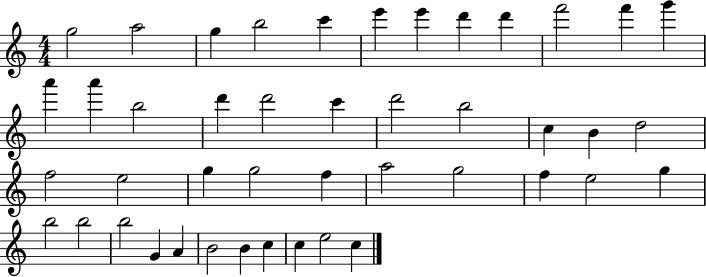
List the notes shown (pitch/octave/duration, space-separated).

G5/h A5/h G5/q B5/h C6/q E6/q E6/q D6/q D6/q F6/h F6/q G6/q A6/q A6/q B5/h D6/q D6/h C6/q D6/h B5/h C5/q B4/q D5/h F5/h E5/h G5/q G5/h F5/q A5/h G5/h F5/q E5/h G5/q B5/h B5/h B5/h G4/q A4/q B4/h B4/q C5/q C5/q E5/h C5/q